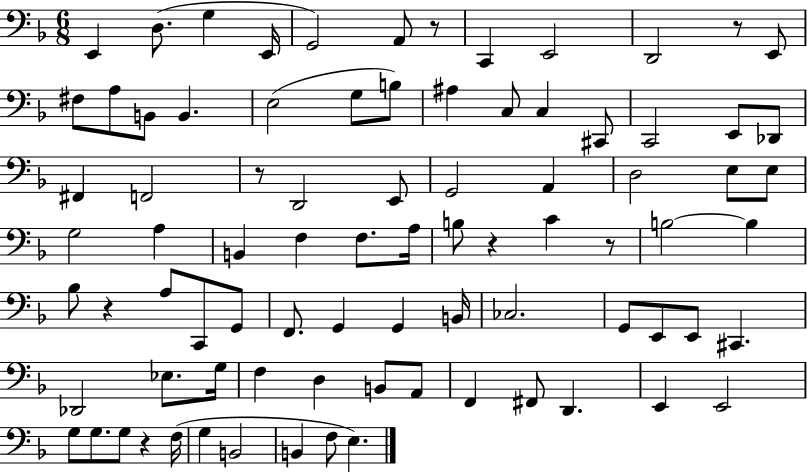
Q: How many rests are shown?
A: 7